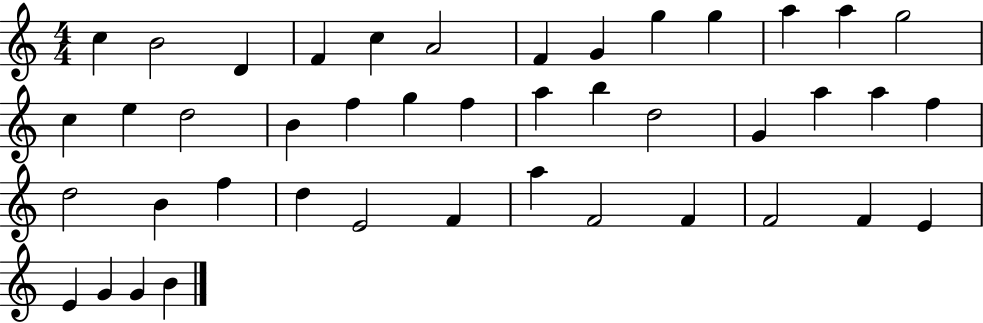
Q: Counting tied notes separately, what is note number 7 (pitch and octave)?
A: F4